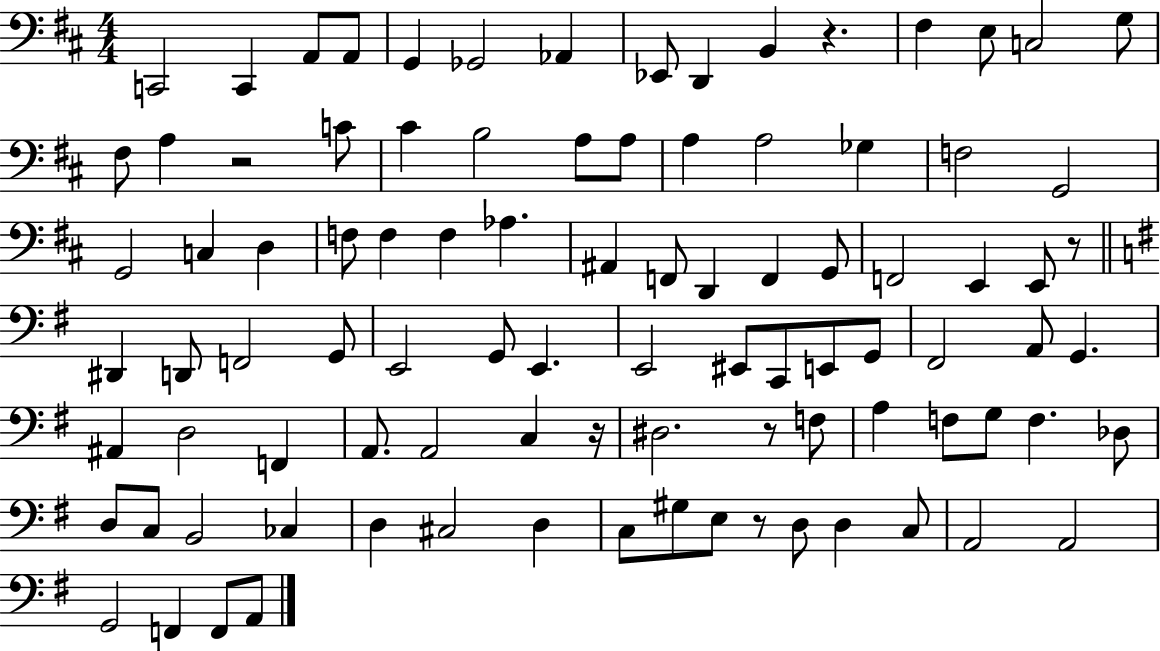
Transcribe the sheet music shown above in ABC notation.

X:1
T:
M:4/4
L:1/8
K:D clef=bass
=C,,4 =C,,2 A,, A,, | G,,2 _G,,4 _A,,2 | _E,, D,,2 B,,2 z3 | F,2 E, =C,4 G, |
F, A,2 z4 =C | C2 B,4 A, A, | A,2 A,4 _G,2 | =F,4 G,,4 |
G,,4 =C,2 D,2 | =F, =F,2 =F,2 _A,3 | ^A,,2 =F,, D,,2 =F,,2 G,, | =F,,4 E,,2 E,, z ||
K:G clef=bass
^D,,2 =D,, =F,,4 G,, | E,,4 G,, E,,3 | E,,4 ^E,, C,, =E,, G,, | F,,4 A,, G,,3 |
^A,,2 D,4 =F,,2 | A,,3/2 A,,4 C,2 z/2 | ^D,6 z =F, | A,2 =F, G, =F,3 _D, |
D, C, B,,4 _C,2 | D,2 ^C,4 D,2 | C, ^G, E, z D, D,2 C, | A,,4 A,,4 |
G,,4 =F,,2 =F,, A,, |]